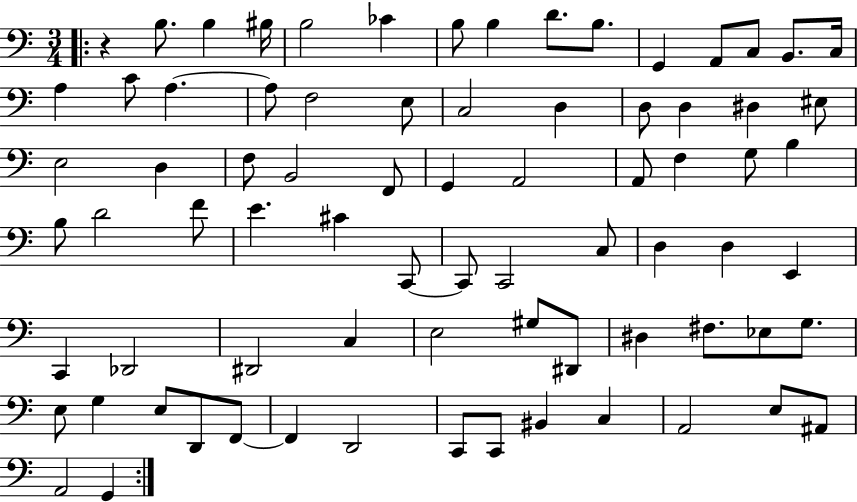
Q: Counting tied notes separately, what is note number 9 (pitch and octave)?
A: B3